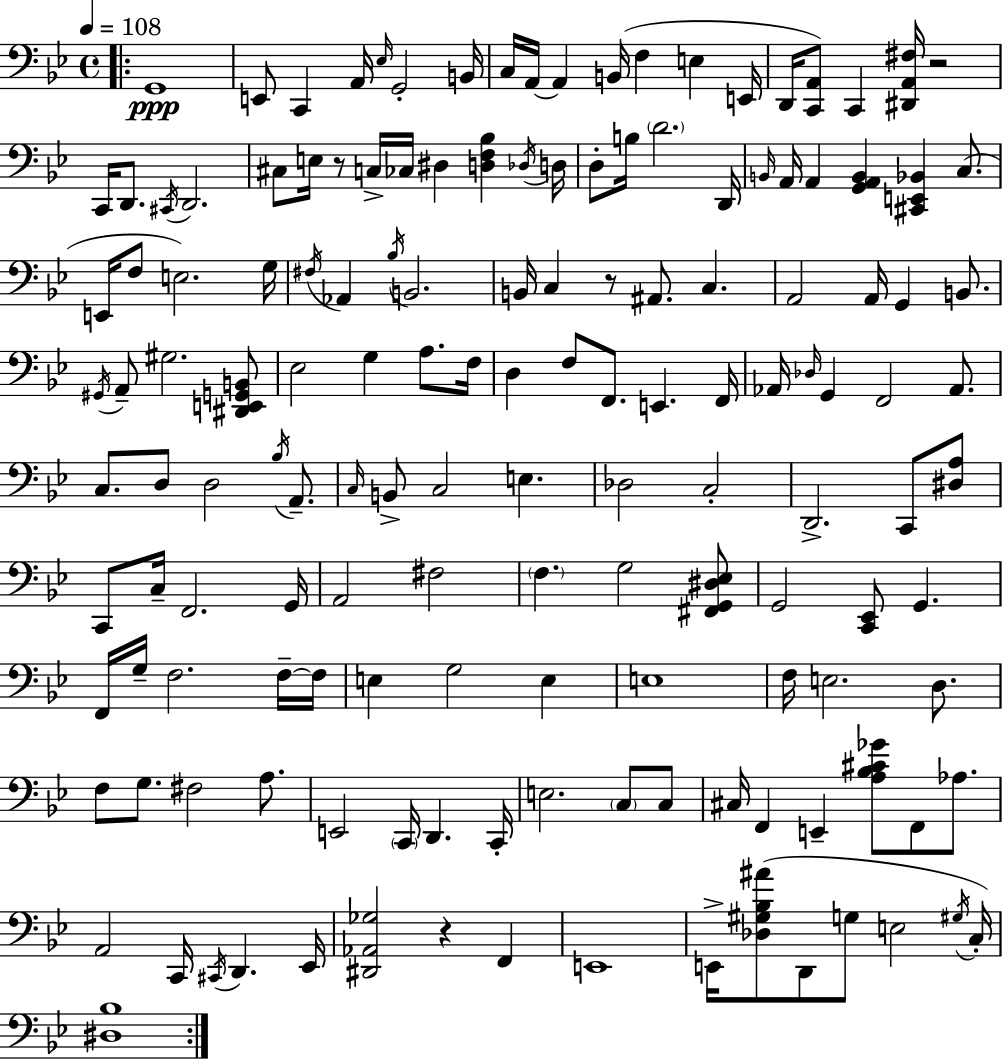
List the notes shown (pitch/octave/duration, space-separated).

G2/w E2/e C2/q A2/s {Eb3/s} G2/h B2/s C3/s A2/s A2/q B2/s F3/q E3/q E2/s D2/s [C2,A2]/e C2/q [D#2,A2,F#3]/s R/h C2/s D2/e. {C#2/s} D2/h. C#3/e E3/s R/e C3/s Cb3/s D#3/q [D3,F3,Bb3]/q {Db3/s} D3/s D3/e B3/s D4/h. D2/s {B2/s} A2/s A2/q [G2,A2,B2]/q [C#2,E2,Bb2]/q C3/e. E2/s F3/e E3/h. G3/s {F#3/s} Ab2/q {Bb3/s} B2/h. B2/s C3/q R/e A#2/e. C3/q. A2/h A2/s G2/q B2/e. {G#2/s} A2/e G#3/h. [D#2,E2,G2,B2]/e Eb3/h G3/q A3/e. F3/s D3/q F3/e F2/e. E2/q. F2/s Ab2/s {Db3/s} G2/q F2/h Ab2/e. C3/e. D3/e D3/h {Bb3/s} A2/e. {C3/s} B2/e C3/h E3/q. Db3/h C3/h D2/h. C2/e [D#3,A3]/e C2/e C3/s F2/h. G2/s A2/h F#3/h F3/q. G3/h [F#2,G2,D#3,Eb3]/e G2/h [C2,Eb2]/e G2/q. F2/s G3/s F3/h. F3/s F3/s E3/q G3/h E3/q E3/w F3/s E3/h. D3/e. F3/e G3/e. F#3/h A3/e. E2/h C2/s D2/q. C2/s E3/h. C3/e C3/e C#3/s F2/q E2/q [A3,Bb3,C#4,Gb4]/e F2/e Ab3/e. A2/h C2/s {C#2/s} D2/q. Eb2/s [D#2,Ab2,Gb3]/h R/q F2/q E2/w E2/s [Db3,G#3,Bb3,A#4]/e D2/e G3/e E3/h {G#3/s} C3/s [D#3,Bb3]/w